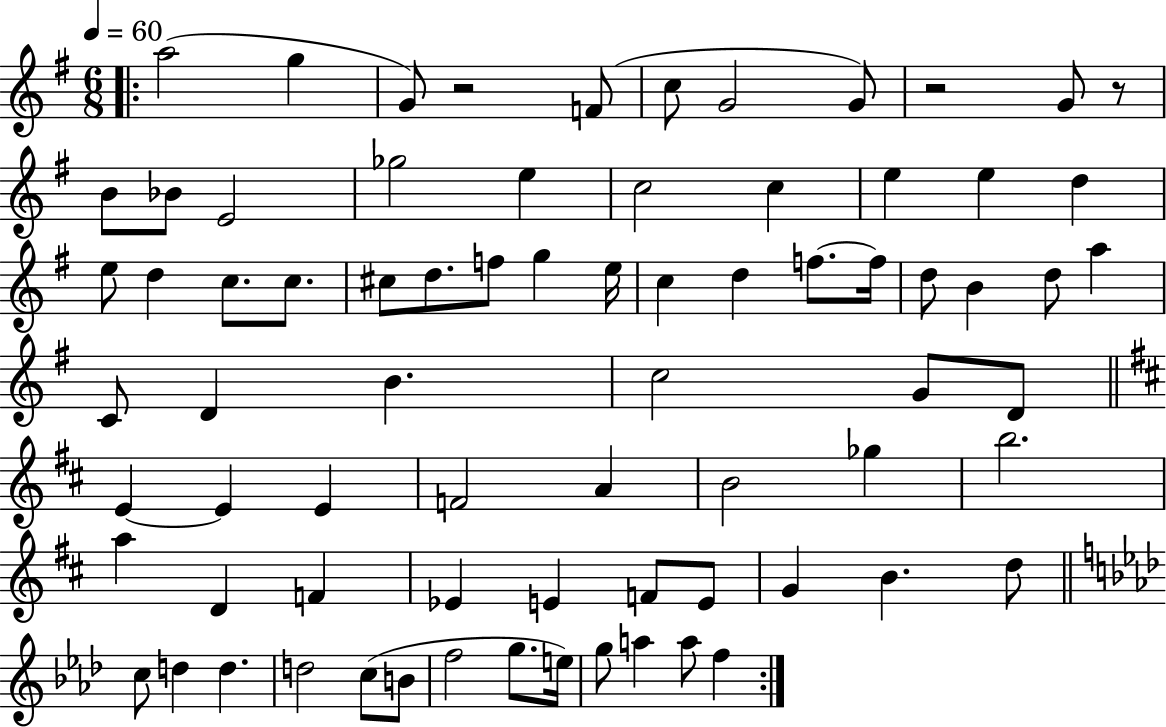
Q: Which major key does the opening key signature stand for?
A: G major